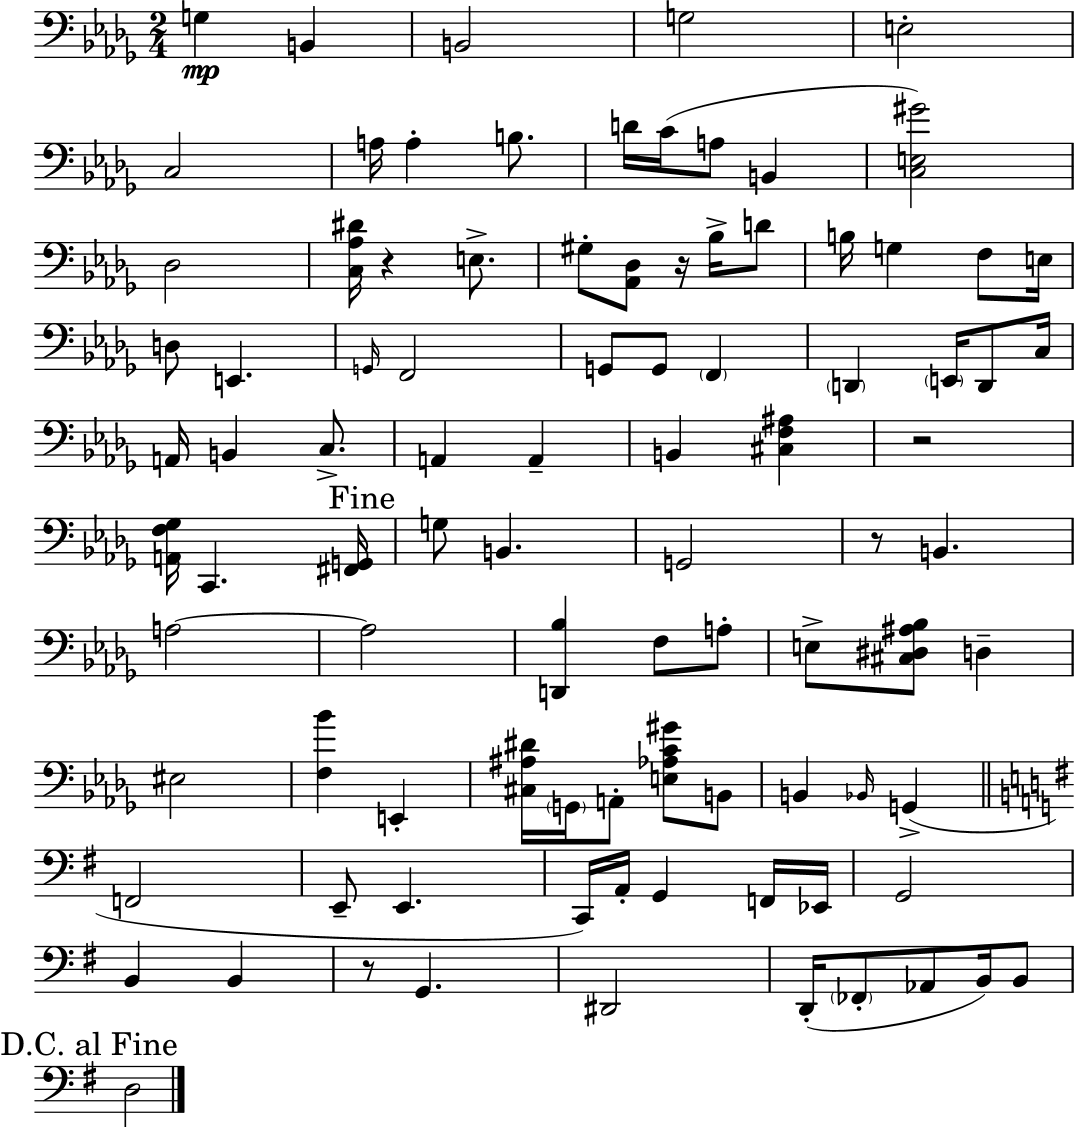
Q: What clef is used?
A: bass